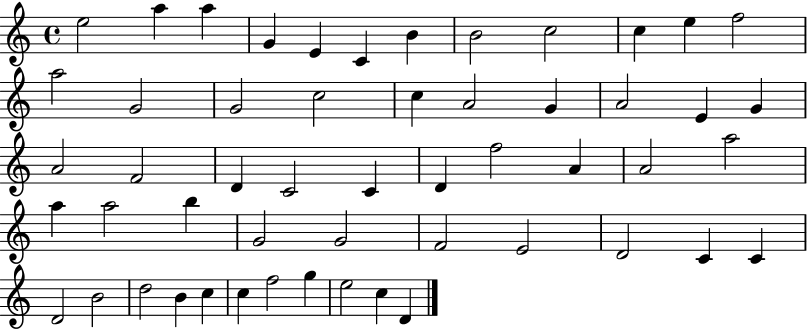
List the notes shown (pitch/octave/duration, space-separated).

E5/h A5/q A5/q G4/q E4/q C4/q B4/q B4/h C5/h C5/q E5/q F5/h A5/h G4/h G4/h C5/h C5/q A4/h G4/q A4/h E4/q G4/q A4/h F4/h D4/q C4/h C4/q D4/q F5/h A4/q A4/h A5/h A5/q A5/h B5/q G4/h G4/h F4/h E4/h D4/h C4/q C4/q D4/h B4/h D5/h B4/q C5/q C5/q F5/h G5/q E5/h C5/q D4/q